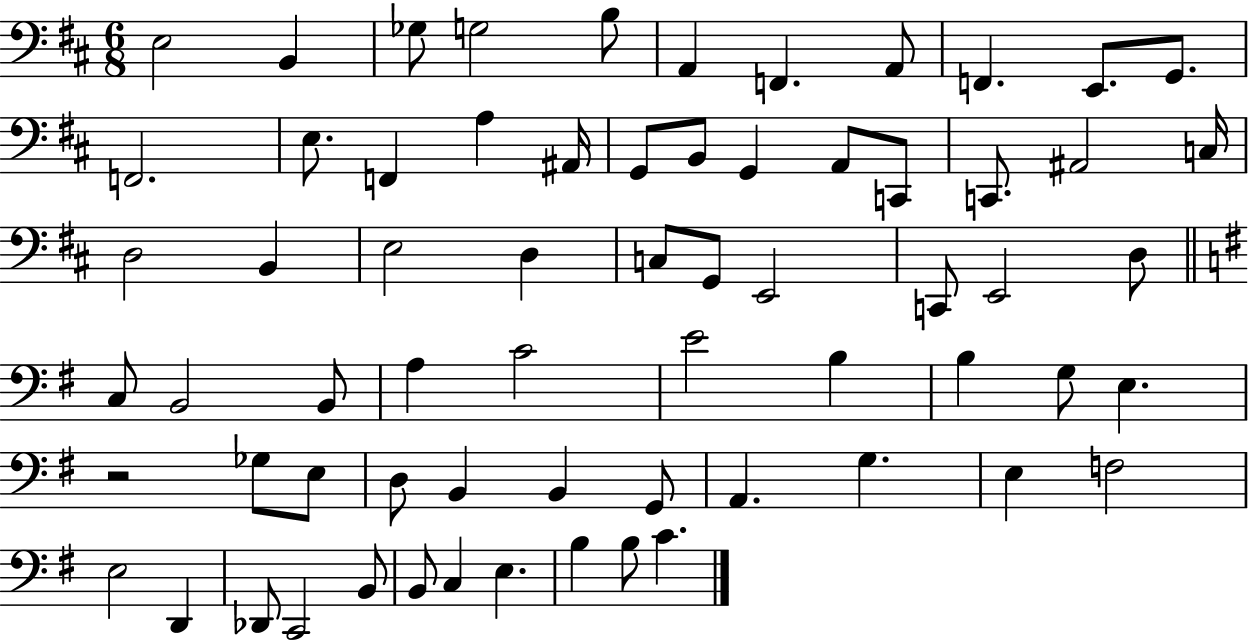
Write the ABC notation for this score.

X:1
T:
M:6/8
L:1/8
K:D clef=bass
E,4 B,,2 | _G, =G,4 B, | A,,2 =F,,3 A,, | =F,,3 E,,3/2 G,,3/2 |
=F,,6 | E,3/2 =F,,2 A,2 ^A,,/2 | G,, B,, G,,2 A,, =C,, | =C,,3/2 ^A,,4 =C,/2 |
D,4 B,,2 | E,4 D,2 | =C, G,, E,,4 | =C,, E,,4 D, ||
K:G clef=bass
C, B,,4 B,, | A,2 C4 | E4 B,2 | B,2 G, E,3 |
z4 _G, E, | D, B,,2 B,,2 G,, | A,,3 G,3 | E,2 =F,4 |
E,4 D,,2 | _D,, C,,4 B,, | B,, C,2 E,3 | B,2 B, C3 |]